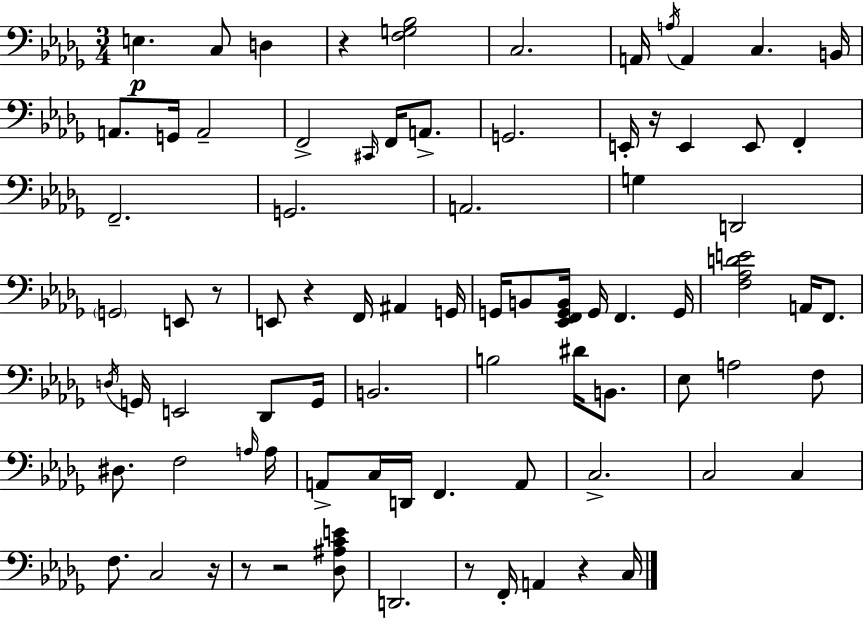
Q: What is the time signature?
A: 3/4